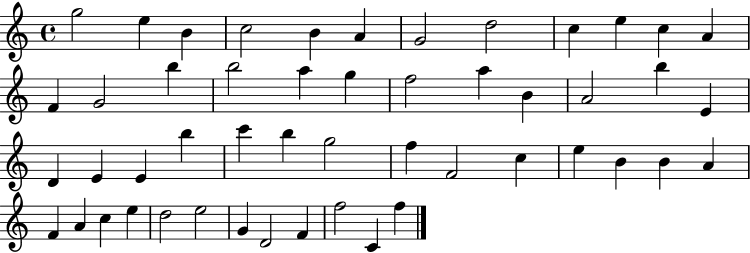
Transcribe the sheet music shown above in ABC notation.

X:1
T:
M:C
L:1/8
K:C
g4 e2 B2 | c4 B2 A2 | G4 d4 | c2 e2 c2 A2 |
F2 G4 b2 | b4 a2 g2 | f4 a2 B2 | A4 b2 E2 |
D2 E2 E2 b2 | c'2 b2 g4 | f2 F4 c2 | e2 B2 B2 A2 |
F2 A2 c2 e2 | d4 e4 | G2 D4 F2 | f4 C2 f2 |]